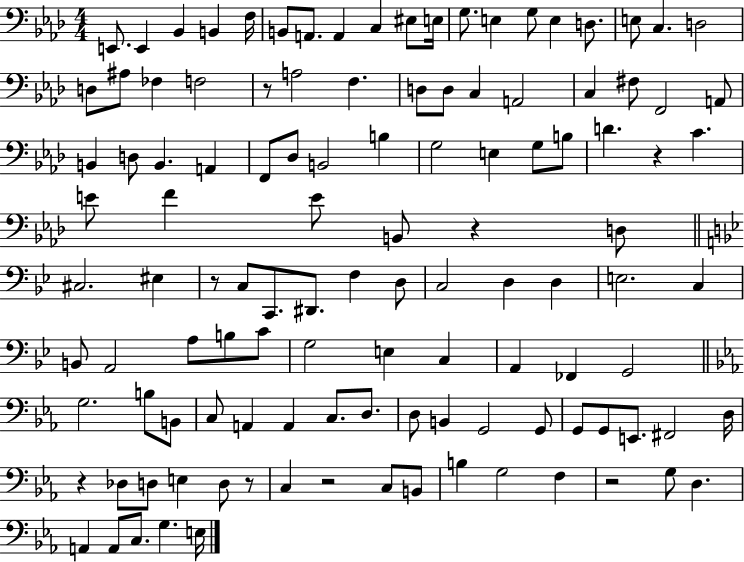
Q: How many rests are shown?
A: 8